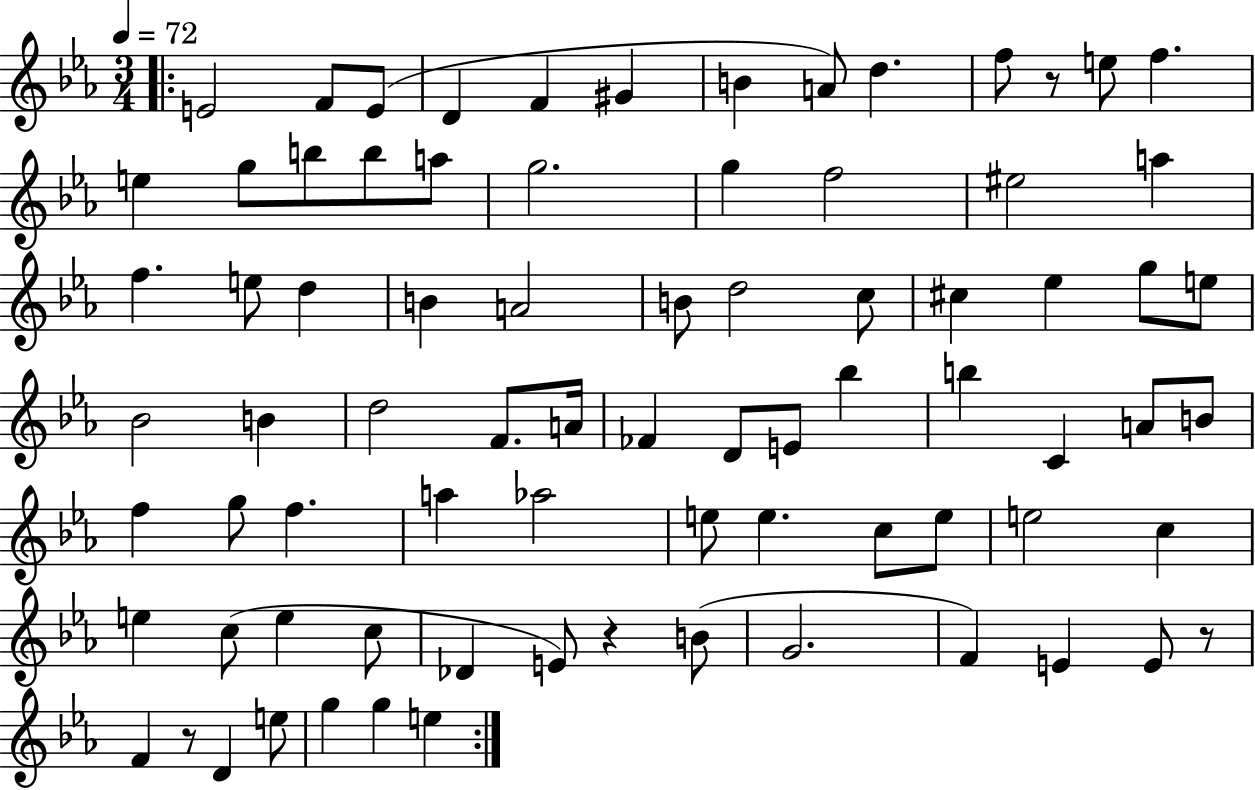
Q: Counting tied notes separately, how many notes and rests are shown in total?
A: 79